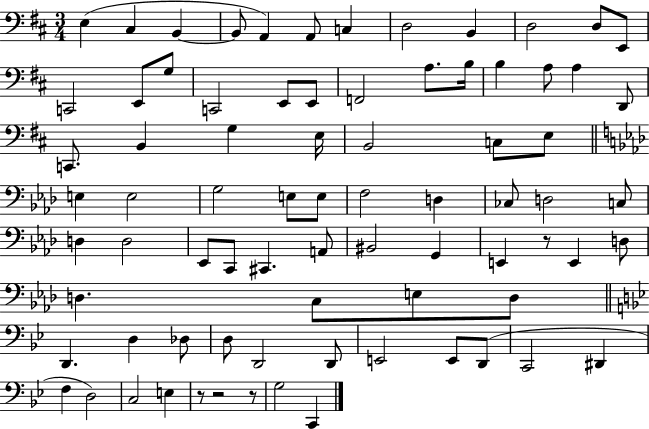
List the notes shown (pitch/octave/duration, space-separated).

E3/q C#3/q B2/q B2/e A2/q A2/e C3/q D3/h B2/q D3/h D3/e E2/e C2/h E2/e G3/e C2/h E2/e E2/e F2/h A3/e. B3/s B3/q A3/e A3/q D2/e C2/e. B2/q G3/q E3/s B2/h C3/e E3/e E3/q E3/h G3/h E3/e E3/e F3/h D3/q Cb3/e D3/h C3/e D3/q D3/h Eb2/e C2/e C#2/q. A2/e B#2/h G2/q E2/q R/e E2/q D3/e D3/q. C3/e E3/e D3/e D2/q. D3/q Db3/e D3/e D2/h D2/e E2/h E2/e D2/e C2/h D#2/q F3/q D3/h C3/h E3/q R/e R/h R/e G3/h C2/q